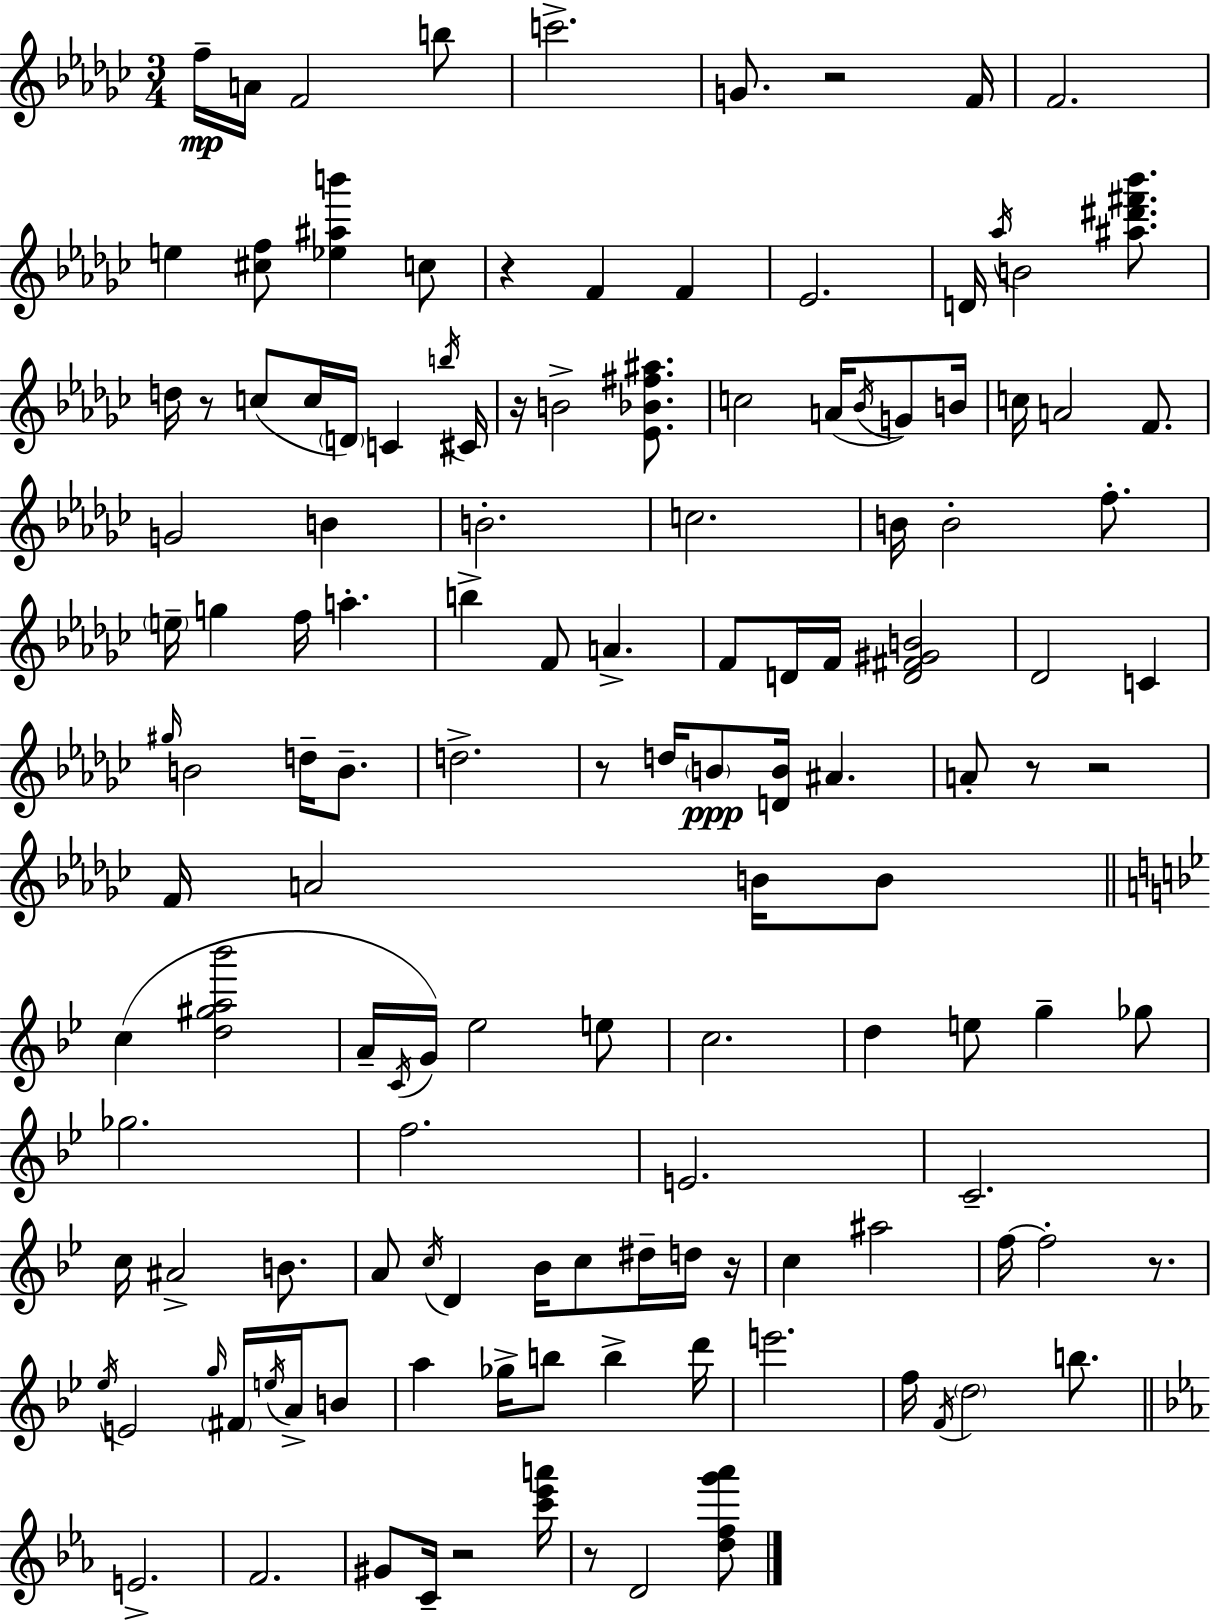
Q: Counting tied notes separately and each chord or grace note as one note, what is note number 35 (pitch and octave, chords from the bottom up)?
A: A4